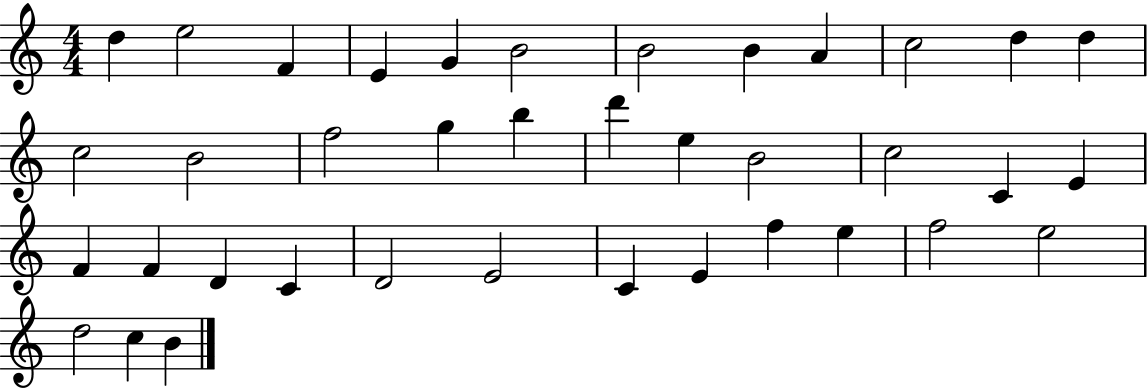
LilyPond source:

{
  \clef treble
  \numericTimeSignature
  \time 4/4
  \key c \major
  d''4 e''2 f'4 | e'4 g'4 b'2 | b'2 b'4 a'4 | c''2 d''4 d''4 | \break c''2 b'2 | f''2 g''4 b''4 | d'''4 e''4 b'2 | c''2 c'4 e'4 | \break f'4 f'4 d'4 c'4 | d'2 e'2 | c'4 e'4 f''4 e''4 | f''2 e''2 | \break d''2 c''4 b'4 | \bar "|."
}